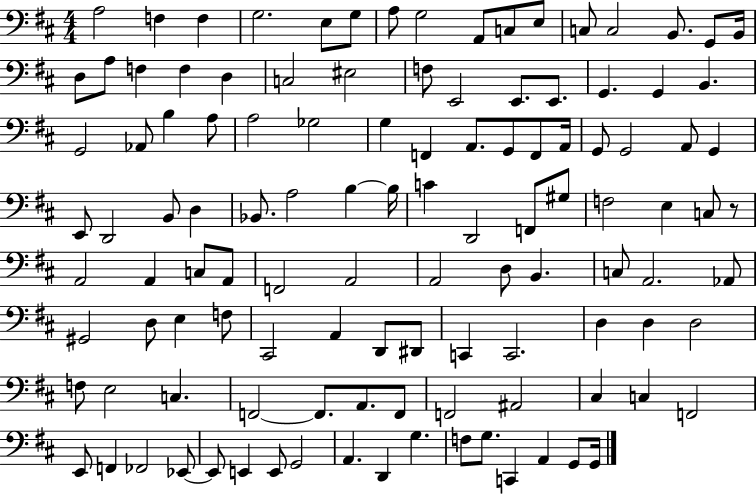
A3/h F3/q F3/q G3/h. E3/e G3/e A3/e G3/h A2/e C3/e E3/e C3/e C3/h B2/e. G2/e B2/s D3/e A3/e F3/q F3/q D3/q C3/h E#3/h F3/e E2/h E2/e. E2/e. G2/q. G2/q B2/q. G2/h Ab2/e B3/q A3/e A3/h Gb3/h G3/q F2/q A2/e. G2/e F2/e A2/s G2/e G2/h A2/e G2/q E2/e D2/h B2/e D3/q Bb2/e. A3/h B3/q B3/s C4/q D2/h F2/e G#3/e F3/h E3/q C3/e R/e A2/h A2/q C3/e A2/e F2/h A2/h A2/h D3/e B2/q. C3/e A2/h. Ab2/e G#2/h D3/e E3/q F3/e C#2/h A2/q D2/e D#2/e C2/q C2/h. D3/q D3/q D3/h F3/e E3/h C3/q. F2/h F2/e. A2/e. F2/e F2/h A#2/h C#3/q C3/q F2/h E2/e F2/q Fb2/h Eb2/e Eb2/e E2/q E2/e G2/h A2/q. D2/q G3/q. F3/e G3/e. C2/q A2/q G2/e G2/s